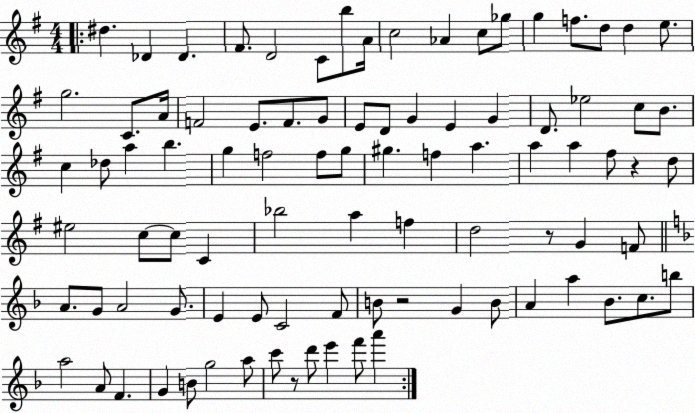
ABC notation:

X:1
T:
M:4/4
L:1/8
K:G
|: ^d3 _D2 _D3 | F3/2 D4 C b A/2 | c4 _A2 c _g | g2 =f3/2 d d2 e3/2 |
g6 C3/2 A/2 | =F4 E3/2 =F3/2 G | E D G2 E2 G2 | D3/2 _e4 c B3/2 |
c2 _d a2 b3 | g2 =f4 =f g | ^g3 =f2 a3 | a2 a2 f z2 d |
^e4 c- c C2 | _b4 a2 =f2 | d4 z G2 =F ||
K:Dm
A3/2 G A4 G3/2 | E2 E C4 F | =B z4 G2 =B | A2 a2 B3/2 c3/2 =b |
a4 A F3 | G2 =B g4 a | c' z d' e'2 f' a'2 :|